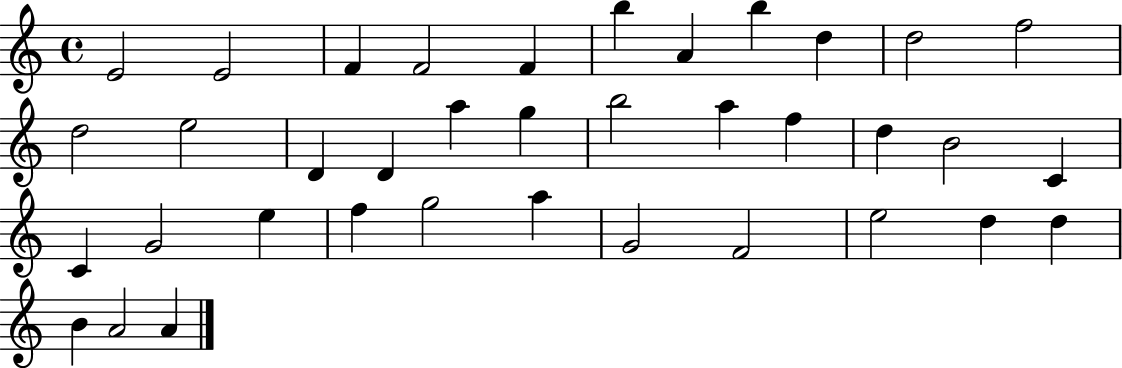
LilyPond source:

{
  \clef treble
  \time 4/4
  \defaultTimeSignature
  \key c \major
  e'2 e'2 | f'4 f'2 f'4 | b''4 a'4 b''4 d''4 | d''2 f''2 | \break d''2 e''2 | d'4 d'4 a''4 g''4 | b''2 a''4 f''4 | d''4 b'2 c'4 | \break c'4 g'2 e''4 | f''4 g''2 a''4 | g'2 f'2 | e''2 d''4 d''4 | \break b'4 a'2 a'4 | \bar "|."
}